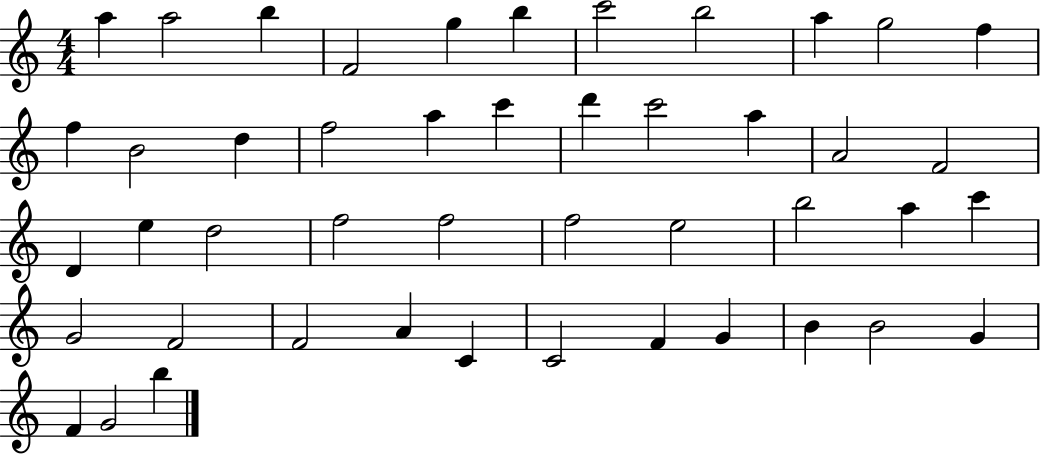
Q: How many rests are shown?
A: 0